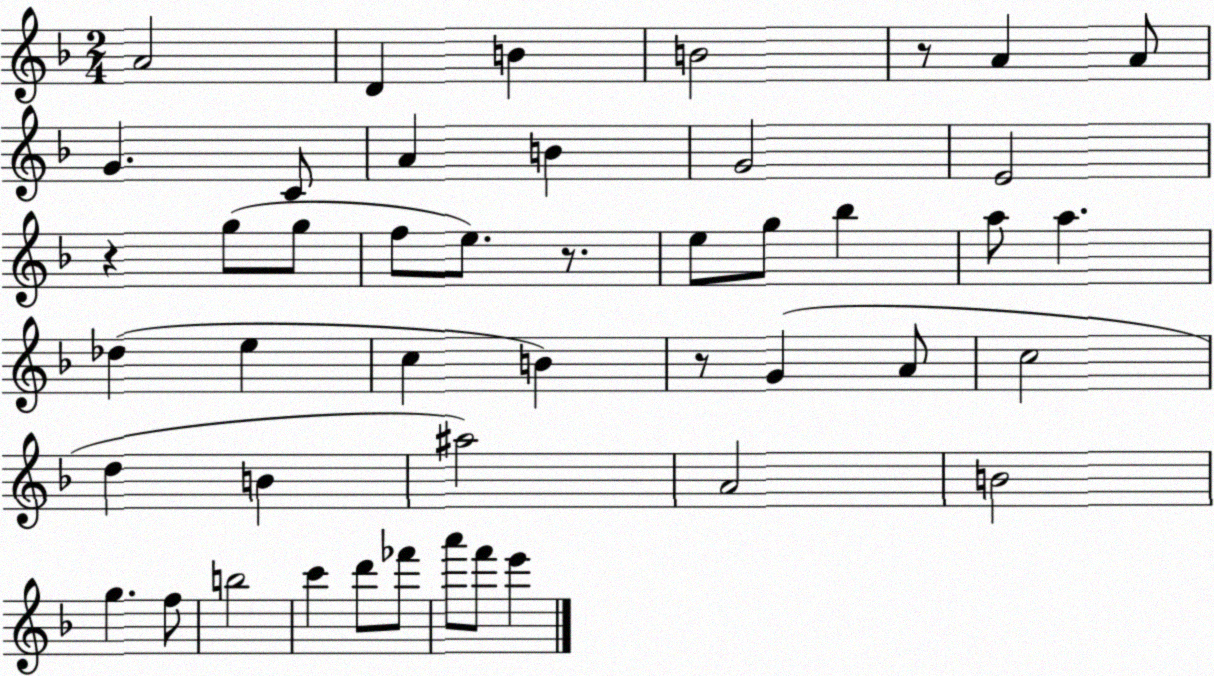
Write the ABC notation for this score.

X:1
T:
M:2/4
L:1/8
K:F
A4 | D2 =B2 | =B4 | z A2 A |
G3 C | A2 =B2 | G4 | E4 |
z2 (g g | f e3/2) z3/2 | e g b2 | a a3 |
(_d2 e2 | c2 =B2) | z (G2 A | c4 |
d2 =B2 | ^a4) | A4 | =B4 |
g3 f | =b4 | c'2 d' _f' | a' f' e'2 |]